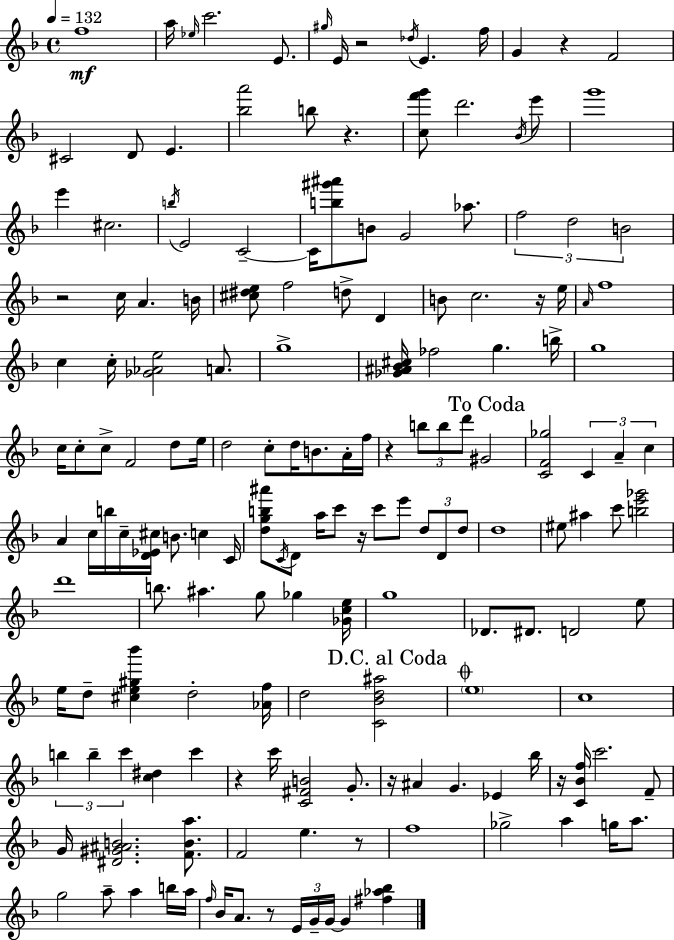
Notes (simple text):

F5/w A5/s {Eb5/s} C6/h. E4/e. {G#5/s} E4/s R/h {Db5/s} E4/q. F5/s G4/q R/q F4/h C#4/h D4/e E4/q. [Bb5,A6]/h B5/e R/q. [C5,F6,G6]/e D6/h. {Bb4/s} E6/e G6/w E6/q C#5/h. {B5/s} E4/h C4/h C4/s [B5,G#6,A#6]/e B4/e G4/h Ab5/e. 3(F5/h D5/h B4/h) R/h C5/s A4/q. B4/s [C#5,D#5,E5]/e F5/h D5/e D4/q B4/e C5/h. R/s E5/s {A4/s} F5/w C5/q C5/s [Gb4,Ab4,E5]/h A4/e. G5/w [Gb4,A#4,Bb4,C#5]/s Fb5/h G5/q. B5/s G5/w C5/s C5/e C5/e F4/h D5/e E5/s D5/h C5/e D5/s B4/e. A4/s F5/s R/q 3(B5/e B5/e D6/e) G#4/h [C4,F4,Gb5]/h 3(C4/q A4/q C5/q) A4/q C5/s B5/s C5/s [D4,Eb4,C#5]/s B4/e. C5/q C4/s [D5,G5,B5,A#6]/e {C4/s} D4/e A5/s C6/e R/s C6/e E6/e 3(D5/e D4/e D5/e) D5/w E#5/e A#5/q C6/e [B5,E6,Gb6]/h D6/w B5/e. A#5/q. G5/e Gb5/q [Gb4,C5,E5]/s G5/w Db4/e. D#4/e. D4/h E5/e E5/s D5/e [C#5,E5,G#5,Bb6]/q D5/h [Ab4,F5]/s D5/h [C4,Bb4,D5,A#5]/h E5/w C5/w 3(B5/q B5/q C6/q) [C5,D#5]/q C6/q R/q C6/s [C4,F#4,B4]/h G4/e. R/s A#4/q G4/q. Eb4/q Bb5/s R/s [C4,Bb4,F5]/s C6/h. F4/e G4/s [D#4,G#4,A#4,B4]/h. [F4,B4,A5]/e. F4/h E5/q. R/e F5/w Gb5/h A5/q G5/s A5/e. G5/h A5/e A5/q B5/s A5/s {F5/s} Bb4/s A4/e. R/e 3(E4/s G4/s G4/s) G4/q [F#5,Ab5,Bb5]/q